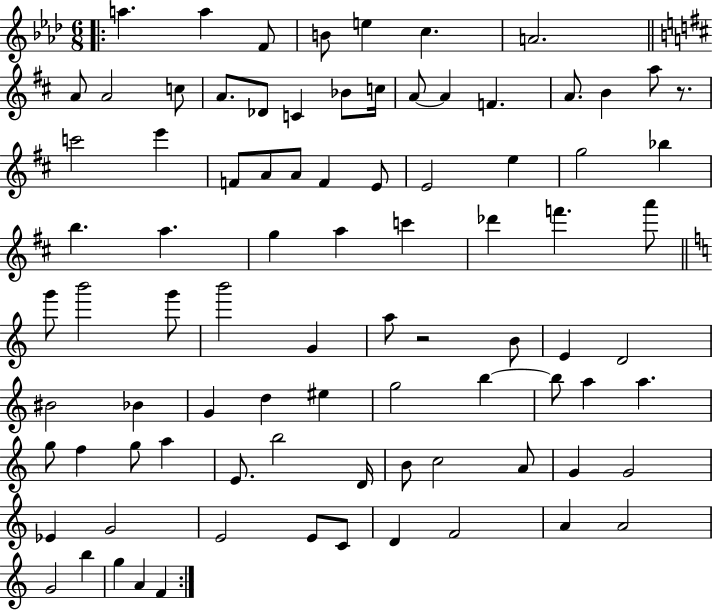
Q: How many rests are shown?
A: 2